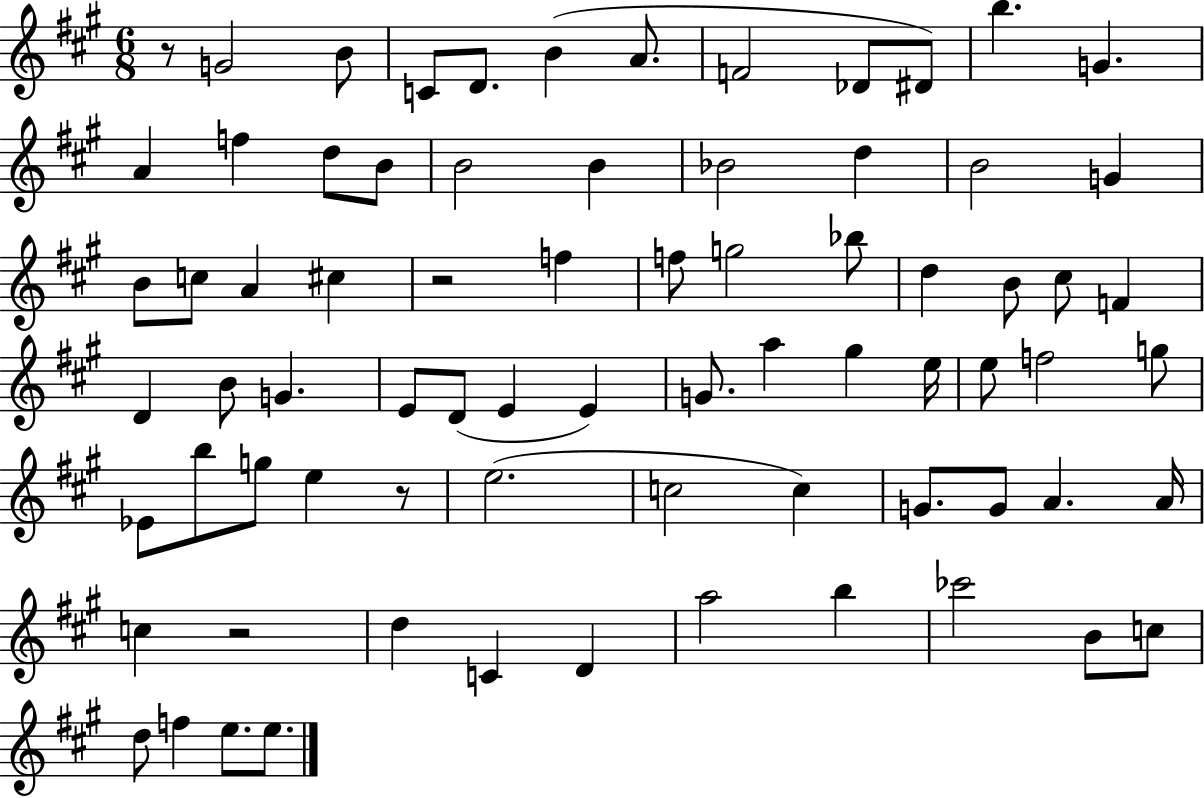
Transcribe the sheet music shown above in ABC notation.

X:1
T:
M:6/8
L:1/8
K:A
z =G4 B | =C D3/2 (B2 A3/2 | =F4 _D ^D) | b3 =G3 |
A2 =f2 d B | B4 B2 | _B4 d2 | B4 =G2 |
B =c A2 ^c2 | z4 =f2 | =f =g4 _b | d2 B c =F2 |
D2 B =G3 | E (D E2 E2) | =G3/2 a2 ^g2 e/2 | e =f4 =g |
_E b =g =e2 z | (e6 | =c4 =c2) | =G3/2 =G A3 A/2 |
=c2 z4 | d2 =C2 D2 | a4 b2 | _c'4 B =c |
d =f2 e3/2 e3/2 |]